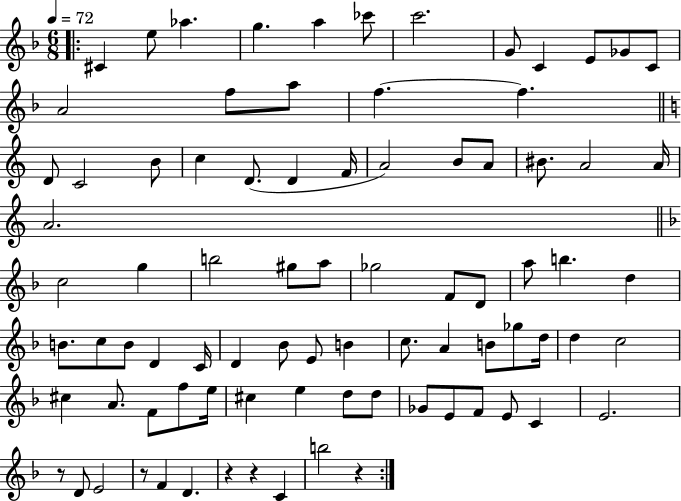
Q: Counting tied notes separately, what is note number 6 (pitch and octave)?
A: Cb6